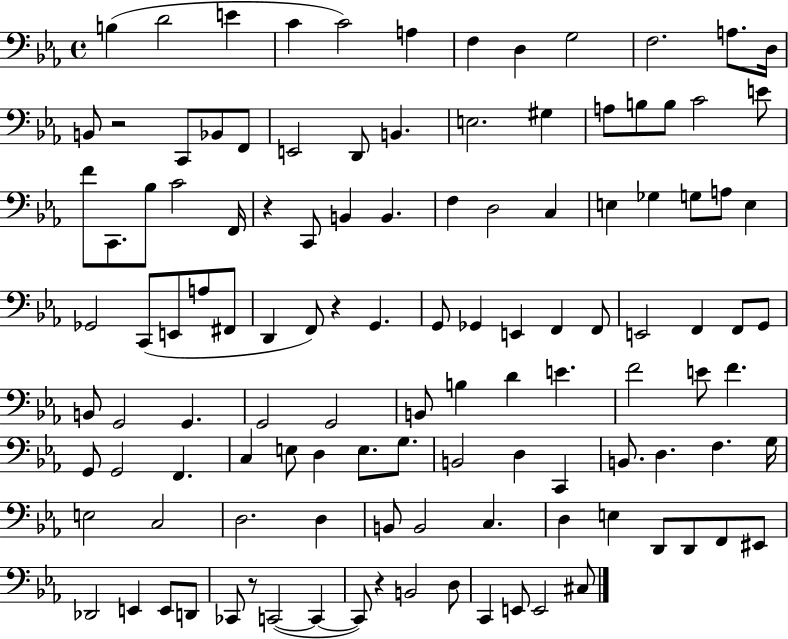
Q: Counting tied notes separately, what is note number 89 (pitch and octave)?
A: D3